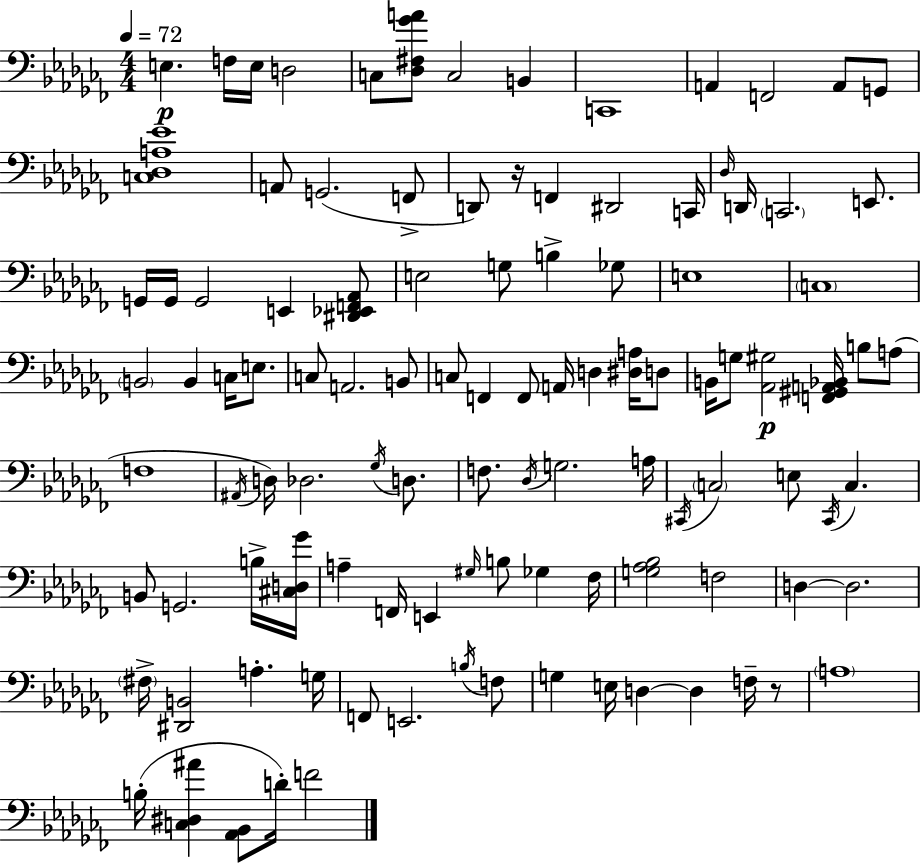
E3/q. F3/s E3/s D3/h C3/e [Db3,F#3,Gb4,A4]/e C3/h B2/q C2/w A2/q F2/h A2/e G2/e [C3,Db3,A3,Eb4]/w A2/e G2/h. F2/e D2/e R/s F2/q D#2/h C2/s {Db3/s} D2/s C2/h. E2/e. G2/s G2/s G2/h E2/q [D#2,Eb2,F2,Ab2]/e E3/h G3/e B3/q Gb3/e E3/w C3/w B2/h B2/q C3/s E3/e. C3/e A2/h. B2/e C3/e F2/q F2/e A2/s D3/q [D#3,A3]/s D3/e B2/s G3/e [Ab2,G#3]/h [F2,G#2,A2,Bb2]/s B3/e A3/e F3/w {A#2/s} D3/s Db3/h. {Gb3/s} D3/e. F3/e. {Db3/s} G3/h. A3/s {C#2/s} C3/h E3/e {C#2/s} C3/q. B2/e G2/h. B3/s [C#3,D3,Gb4]/s A3/q F2/s E2/q {G#3/s} B3/e Gb3/q Fb3/s [G3,Ab3,Bb3]/h F3/h D3/q D3/h. F#3/s [D#2,B2]/h A3/q. G3/s F2/e E2/h. {B3/s} F3/e G3/q E3/s D3/q D3/q F3/s R/e A3/w B3/s [C3,D#3,A#4]/q [Ab2,Bb2]/e D4/s F4/h